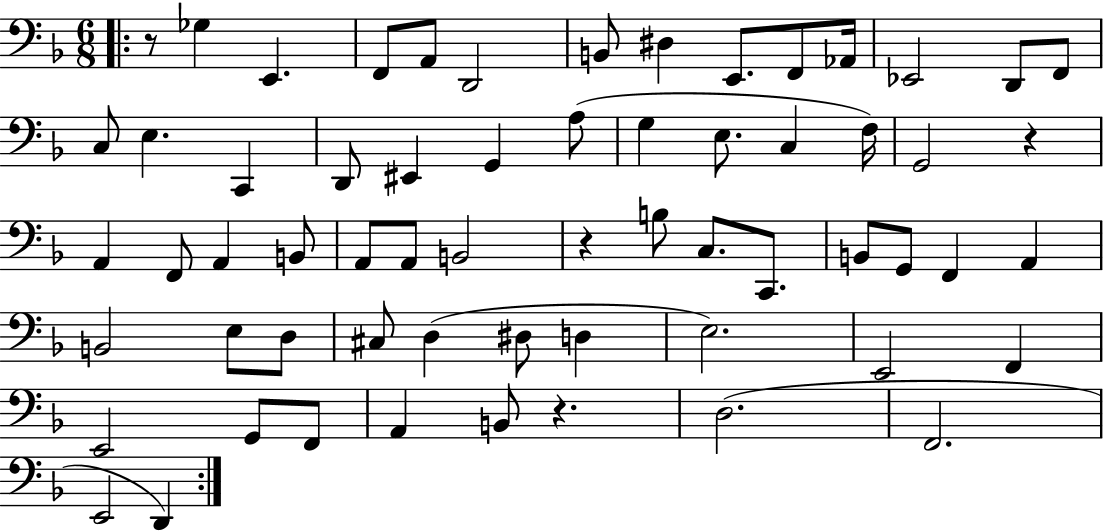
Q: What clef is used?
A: bass